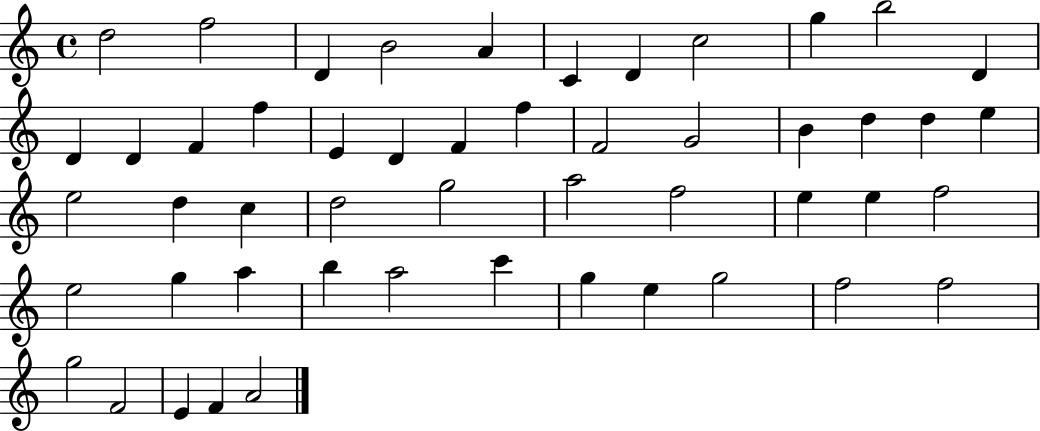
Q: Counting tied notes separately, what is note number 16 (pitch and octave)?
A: E4